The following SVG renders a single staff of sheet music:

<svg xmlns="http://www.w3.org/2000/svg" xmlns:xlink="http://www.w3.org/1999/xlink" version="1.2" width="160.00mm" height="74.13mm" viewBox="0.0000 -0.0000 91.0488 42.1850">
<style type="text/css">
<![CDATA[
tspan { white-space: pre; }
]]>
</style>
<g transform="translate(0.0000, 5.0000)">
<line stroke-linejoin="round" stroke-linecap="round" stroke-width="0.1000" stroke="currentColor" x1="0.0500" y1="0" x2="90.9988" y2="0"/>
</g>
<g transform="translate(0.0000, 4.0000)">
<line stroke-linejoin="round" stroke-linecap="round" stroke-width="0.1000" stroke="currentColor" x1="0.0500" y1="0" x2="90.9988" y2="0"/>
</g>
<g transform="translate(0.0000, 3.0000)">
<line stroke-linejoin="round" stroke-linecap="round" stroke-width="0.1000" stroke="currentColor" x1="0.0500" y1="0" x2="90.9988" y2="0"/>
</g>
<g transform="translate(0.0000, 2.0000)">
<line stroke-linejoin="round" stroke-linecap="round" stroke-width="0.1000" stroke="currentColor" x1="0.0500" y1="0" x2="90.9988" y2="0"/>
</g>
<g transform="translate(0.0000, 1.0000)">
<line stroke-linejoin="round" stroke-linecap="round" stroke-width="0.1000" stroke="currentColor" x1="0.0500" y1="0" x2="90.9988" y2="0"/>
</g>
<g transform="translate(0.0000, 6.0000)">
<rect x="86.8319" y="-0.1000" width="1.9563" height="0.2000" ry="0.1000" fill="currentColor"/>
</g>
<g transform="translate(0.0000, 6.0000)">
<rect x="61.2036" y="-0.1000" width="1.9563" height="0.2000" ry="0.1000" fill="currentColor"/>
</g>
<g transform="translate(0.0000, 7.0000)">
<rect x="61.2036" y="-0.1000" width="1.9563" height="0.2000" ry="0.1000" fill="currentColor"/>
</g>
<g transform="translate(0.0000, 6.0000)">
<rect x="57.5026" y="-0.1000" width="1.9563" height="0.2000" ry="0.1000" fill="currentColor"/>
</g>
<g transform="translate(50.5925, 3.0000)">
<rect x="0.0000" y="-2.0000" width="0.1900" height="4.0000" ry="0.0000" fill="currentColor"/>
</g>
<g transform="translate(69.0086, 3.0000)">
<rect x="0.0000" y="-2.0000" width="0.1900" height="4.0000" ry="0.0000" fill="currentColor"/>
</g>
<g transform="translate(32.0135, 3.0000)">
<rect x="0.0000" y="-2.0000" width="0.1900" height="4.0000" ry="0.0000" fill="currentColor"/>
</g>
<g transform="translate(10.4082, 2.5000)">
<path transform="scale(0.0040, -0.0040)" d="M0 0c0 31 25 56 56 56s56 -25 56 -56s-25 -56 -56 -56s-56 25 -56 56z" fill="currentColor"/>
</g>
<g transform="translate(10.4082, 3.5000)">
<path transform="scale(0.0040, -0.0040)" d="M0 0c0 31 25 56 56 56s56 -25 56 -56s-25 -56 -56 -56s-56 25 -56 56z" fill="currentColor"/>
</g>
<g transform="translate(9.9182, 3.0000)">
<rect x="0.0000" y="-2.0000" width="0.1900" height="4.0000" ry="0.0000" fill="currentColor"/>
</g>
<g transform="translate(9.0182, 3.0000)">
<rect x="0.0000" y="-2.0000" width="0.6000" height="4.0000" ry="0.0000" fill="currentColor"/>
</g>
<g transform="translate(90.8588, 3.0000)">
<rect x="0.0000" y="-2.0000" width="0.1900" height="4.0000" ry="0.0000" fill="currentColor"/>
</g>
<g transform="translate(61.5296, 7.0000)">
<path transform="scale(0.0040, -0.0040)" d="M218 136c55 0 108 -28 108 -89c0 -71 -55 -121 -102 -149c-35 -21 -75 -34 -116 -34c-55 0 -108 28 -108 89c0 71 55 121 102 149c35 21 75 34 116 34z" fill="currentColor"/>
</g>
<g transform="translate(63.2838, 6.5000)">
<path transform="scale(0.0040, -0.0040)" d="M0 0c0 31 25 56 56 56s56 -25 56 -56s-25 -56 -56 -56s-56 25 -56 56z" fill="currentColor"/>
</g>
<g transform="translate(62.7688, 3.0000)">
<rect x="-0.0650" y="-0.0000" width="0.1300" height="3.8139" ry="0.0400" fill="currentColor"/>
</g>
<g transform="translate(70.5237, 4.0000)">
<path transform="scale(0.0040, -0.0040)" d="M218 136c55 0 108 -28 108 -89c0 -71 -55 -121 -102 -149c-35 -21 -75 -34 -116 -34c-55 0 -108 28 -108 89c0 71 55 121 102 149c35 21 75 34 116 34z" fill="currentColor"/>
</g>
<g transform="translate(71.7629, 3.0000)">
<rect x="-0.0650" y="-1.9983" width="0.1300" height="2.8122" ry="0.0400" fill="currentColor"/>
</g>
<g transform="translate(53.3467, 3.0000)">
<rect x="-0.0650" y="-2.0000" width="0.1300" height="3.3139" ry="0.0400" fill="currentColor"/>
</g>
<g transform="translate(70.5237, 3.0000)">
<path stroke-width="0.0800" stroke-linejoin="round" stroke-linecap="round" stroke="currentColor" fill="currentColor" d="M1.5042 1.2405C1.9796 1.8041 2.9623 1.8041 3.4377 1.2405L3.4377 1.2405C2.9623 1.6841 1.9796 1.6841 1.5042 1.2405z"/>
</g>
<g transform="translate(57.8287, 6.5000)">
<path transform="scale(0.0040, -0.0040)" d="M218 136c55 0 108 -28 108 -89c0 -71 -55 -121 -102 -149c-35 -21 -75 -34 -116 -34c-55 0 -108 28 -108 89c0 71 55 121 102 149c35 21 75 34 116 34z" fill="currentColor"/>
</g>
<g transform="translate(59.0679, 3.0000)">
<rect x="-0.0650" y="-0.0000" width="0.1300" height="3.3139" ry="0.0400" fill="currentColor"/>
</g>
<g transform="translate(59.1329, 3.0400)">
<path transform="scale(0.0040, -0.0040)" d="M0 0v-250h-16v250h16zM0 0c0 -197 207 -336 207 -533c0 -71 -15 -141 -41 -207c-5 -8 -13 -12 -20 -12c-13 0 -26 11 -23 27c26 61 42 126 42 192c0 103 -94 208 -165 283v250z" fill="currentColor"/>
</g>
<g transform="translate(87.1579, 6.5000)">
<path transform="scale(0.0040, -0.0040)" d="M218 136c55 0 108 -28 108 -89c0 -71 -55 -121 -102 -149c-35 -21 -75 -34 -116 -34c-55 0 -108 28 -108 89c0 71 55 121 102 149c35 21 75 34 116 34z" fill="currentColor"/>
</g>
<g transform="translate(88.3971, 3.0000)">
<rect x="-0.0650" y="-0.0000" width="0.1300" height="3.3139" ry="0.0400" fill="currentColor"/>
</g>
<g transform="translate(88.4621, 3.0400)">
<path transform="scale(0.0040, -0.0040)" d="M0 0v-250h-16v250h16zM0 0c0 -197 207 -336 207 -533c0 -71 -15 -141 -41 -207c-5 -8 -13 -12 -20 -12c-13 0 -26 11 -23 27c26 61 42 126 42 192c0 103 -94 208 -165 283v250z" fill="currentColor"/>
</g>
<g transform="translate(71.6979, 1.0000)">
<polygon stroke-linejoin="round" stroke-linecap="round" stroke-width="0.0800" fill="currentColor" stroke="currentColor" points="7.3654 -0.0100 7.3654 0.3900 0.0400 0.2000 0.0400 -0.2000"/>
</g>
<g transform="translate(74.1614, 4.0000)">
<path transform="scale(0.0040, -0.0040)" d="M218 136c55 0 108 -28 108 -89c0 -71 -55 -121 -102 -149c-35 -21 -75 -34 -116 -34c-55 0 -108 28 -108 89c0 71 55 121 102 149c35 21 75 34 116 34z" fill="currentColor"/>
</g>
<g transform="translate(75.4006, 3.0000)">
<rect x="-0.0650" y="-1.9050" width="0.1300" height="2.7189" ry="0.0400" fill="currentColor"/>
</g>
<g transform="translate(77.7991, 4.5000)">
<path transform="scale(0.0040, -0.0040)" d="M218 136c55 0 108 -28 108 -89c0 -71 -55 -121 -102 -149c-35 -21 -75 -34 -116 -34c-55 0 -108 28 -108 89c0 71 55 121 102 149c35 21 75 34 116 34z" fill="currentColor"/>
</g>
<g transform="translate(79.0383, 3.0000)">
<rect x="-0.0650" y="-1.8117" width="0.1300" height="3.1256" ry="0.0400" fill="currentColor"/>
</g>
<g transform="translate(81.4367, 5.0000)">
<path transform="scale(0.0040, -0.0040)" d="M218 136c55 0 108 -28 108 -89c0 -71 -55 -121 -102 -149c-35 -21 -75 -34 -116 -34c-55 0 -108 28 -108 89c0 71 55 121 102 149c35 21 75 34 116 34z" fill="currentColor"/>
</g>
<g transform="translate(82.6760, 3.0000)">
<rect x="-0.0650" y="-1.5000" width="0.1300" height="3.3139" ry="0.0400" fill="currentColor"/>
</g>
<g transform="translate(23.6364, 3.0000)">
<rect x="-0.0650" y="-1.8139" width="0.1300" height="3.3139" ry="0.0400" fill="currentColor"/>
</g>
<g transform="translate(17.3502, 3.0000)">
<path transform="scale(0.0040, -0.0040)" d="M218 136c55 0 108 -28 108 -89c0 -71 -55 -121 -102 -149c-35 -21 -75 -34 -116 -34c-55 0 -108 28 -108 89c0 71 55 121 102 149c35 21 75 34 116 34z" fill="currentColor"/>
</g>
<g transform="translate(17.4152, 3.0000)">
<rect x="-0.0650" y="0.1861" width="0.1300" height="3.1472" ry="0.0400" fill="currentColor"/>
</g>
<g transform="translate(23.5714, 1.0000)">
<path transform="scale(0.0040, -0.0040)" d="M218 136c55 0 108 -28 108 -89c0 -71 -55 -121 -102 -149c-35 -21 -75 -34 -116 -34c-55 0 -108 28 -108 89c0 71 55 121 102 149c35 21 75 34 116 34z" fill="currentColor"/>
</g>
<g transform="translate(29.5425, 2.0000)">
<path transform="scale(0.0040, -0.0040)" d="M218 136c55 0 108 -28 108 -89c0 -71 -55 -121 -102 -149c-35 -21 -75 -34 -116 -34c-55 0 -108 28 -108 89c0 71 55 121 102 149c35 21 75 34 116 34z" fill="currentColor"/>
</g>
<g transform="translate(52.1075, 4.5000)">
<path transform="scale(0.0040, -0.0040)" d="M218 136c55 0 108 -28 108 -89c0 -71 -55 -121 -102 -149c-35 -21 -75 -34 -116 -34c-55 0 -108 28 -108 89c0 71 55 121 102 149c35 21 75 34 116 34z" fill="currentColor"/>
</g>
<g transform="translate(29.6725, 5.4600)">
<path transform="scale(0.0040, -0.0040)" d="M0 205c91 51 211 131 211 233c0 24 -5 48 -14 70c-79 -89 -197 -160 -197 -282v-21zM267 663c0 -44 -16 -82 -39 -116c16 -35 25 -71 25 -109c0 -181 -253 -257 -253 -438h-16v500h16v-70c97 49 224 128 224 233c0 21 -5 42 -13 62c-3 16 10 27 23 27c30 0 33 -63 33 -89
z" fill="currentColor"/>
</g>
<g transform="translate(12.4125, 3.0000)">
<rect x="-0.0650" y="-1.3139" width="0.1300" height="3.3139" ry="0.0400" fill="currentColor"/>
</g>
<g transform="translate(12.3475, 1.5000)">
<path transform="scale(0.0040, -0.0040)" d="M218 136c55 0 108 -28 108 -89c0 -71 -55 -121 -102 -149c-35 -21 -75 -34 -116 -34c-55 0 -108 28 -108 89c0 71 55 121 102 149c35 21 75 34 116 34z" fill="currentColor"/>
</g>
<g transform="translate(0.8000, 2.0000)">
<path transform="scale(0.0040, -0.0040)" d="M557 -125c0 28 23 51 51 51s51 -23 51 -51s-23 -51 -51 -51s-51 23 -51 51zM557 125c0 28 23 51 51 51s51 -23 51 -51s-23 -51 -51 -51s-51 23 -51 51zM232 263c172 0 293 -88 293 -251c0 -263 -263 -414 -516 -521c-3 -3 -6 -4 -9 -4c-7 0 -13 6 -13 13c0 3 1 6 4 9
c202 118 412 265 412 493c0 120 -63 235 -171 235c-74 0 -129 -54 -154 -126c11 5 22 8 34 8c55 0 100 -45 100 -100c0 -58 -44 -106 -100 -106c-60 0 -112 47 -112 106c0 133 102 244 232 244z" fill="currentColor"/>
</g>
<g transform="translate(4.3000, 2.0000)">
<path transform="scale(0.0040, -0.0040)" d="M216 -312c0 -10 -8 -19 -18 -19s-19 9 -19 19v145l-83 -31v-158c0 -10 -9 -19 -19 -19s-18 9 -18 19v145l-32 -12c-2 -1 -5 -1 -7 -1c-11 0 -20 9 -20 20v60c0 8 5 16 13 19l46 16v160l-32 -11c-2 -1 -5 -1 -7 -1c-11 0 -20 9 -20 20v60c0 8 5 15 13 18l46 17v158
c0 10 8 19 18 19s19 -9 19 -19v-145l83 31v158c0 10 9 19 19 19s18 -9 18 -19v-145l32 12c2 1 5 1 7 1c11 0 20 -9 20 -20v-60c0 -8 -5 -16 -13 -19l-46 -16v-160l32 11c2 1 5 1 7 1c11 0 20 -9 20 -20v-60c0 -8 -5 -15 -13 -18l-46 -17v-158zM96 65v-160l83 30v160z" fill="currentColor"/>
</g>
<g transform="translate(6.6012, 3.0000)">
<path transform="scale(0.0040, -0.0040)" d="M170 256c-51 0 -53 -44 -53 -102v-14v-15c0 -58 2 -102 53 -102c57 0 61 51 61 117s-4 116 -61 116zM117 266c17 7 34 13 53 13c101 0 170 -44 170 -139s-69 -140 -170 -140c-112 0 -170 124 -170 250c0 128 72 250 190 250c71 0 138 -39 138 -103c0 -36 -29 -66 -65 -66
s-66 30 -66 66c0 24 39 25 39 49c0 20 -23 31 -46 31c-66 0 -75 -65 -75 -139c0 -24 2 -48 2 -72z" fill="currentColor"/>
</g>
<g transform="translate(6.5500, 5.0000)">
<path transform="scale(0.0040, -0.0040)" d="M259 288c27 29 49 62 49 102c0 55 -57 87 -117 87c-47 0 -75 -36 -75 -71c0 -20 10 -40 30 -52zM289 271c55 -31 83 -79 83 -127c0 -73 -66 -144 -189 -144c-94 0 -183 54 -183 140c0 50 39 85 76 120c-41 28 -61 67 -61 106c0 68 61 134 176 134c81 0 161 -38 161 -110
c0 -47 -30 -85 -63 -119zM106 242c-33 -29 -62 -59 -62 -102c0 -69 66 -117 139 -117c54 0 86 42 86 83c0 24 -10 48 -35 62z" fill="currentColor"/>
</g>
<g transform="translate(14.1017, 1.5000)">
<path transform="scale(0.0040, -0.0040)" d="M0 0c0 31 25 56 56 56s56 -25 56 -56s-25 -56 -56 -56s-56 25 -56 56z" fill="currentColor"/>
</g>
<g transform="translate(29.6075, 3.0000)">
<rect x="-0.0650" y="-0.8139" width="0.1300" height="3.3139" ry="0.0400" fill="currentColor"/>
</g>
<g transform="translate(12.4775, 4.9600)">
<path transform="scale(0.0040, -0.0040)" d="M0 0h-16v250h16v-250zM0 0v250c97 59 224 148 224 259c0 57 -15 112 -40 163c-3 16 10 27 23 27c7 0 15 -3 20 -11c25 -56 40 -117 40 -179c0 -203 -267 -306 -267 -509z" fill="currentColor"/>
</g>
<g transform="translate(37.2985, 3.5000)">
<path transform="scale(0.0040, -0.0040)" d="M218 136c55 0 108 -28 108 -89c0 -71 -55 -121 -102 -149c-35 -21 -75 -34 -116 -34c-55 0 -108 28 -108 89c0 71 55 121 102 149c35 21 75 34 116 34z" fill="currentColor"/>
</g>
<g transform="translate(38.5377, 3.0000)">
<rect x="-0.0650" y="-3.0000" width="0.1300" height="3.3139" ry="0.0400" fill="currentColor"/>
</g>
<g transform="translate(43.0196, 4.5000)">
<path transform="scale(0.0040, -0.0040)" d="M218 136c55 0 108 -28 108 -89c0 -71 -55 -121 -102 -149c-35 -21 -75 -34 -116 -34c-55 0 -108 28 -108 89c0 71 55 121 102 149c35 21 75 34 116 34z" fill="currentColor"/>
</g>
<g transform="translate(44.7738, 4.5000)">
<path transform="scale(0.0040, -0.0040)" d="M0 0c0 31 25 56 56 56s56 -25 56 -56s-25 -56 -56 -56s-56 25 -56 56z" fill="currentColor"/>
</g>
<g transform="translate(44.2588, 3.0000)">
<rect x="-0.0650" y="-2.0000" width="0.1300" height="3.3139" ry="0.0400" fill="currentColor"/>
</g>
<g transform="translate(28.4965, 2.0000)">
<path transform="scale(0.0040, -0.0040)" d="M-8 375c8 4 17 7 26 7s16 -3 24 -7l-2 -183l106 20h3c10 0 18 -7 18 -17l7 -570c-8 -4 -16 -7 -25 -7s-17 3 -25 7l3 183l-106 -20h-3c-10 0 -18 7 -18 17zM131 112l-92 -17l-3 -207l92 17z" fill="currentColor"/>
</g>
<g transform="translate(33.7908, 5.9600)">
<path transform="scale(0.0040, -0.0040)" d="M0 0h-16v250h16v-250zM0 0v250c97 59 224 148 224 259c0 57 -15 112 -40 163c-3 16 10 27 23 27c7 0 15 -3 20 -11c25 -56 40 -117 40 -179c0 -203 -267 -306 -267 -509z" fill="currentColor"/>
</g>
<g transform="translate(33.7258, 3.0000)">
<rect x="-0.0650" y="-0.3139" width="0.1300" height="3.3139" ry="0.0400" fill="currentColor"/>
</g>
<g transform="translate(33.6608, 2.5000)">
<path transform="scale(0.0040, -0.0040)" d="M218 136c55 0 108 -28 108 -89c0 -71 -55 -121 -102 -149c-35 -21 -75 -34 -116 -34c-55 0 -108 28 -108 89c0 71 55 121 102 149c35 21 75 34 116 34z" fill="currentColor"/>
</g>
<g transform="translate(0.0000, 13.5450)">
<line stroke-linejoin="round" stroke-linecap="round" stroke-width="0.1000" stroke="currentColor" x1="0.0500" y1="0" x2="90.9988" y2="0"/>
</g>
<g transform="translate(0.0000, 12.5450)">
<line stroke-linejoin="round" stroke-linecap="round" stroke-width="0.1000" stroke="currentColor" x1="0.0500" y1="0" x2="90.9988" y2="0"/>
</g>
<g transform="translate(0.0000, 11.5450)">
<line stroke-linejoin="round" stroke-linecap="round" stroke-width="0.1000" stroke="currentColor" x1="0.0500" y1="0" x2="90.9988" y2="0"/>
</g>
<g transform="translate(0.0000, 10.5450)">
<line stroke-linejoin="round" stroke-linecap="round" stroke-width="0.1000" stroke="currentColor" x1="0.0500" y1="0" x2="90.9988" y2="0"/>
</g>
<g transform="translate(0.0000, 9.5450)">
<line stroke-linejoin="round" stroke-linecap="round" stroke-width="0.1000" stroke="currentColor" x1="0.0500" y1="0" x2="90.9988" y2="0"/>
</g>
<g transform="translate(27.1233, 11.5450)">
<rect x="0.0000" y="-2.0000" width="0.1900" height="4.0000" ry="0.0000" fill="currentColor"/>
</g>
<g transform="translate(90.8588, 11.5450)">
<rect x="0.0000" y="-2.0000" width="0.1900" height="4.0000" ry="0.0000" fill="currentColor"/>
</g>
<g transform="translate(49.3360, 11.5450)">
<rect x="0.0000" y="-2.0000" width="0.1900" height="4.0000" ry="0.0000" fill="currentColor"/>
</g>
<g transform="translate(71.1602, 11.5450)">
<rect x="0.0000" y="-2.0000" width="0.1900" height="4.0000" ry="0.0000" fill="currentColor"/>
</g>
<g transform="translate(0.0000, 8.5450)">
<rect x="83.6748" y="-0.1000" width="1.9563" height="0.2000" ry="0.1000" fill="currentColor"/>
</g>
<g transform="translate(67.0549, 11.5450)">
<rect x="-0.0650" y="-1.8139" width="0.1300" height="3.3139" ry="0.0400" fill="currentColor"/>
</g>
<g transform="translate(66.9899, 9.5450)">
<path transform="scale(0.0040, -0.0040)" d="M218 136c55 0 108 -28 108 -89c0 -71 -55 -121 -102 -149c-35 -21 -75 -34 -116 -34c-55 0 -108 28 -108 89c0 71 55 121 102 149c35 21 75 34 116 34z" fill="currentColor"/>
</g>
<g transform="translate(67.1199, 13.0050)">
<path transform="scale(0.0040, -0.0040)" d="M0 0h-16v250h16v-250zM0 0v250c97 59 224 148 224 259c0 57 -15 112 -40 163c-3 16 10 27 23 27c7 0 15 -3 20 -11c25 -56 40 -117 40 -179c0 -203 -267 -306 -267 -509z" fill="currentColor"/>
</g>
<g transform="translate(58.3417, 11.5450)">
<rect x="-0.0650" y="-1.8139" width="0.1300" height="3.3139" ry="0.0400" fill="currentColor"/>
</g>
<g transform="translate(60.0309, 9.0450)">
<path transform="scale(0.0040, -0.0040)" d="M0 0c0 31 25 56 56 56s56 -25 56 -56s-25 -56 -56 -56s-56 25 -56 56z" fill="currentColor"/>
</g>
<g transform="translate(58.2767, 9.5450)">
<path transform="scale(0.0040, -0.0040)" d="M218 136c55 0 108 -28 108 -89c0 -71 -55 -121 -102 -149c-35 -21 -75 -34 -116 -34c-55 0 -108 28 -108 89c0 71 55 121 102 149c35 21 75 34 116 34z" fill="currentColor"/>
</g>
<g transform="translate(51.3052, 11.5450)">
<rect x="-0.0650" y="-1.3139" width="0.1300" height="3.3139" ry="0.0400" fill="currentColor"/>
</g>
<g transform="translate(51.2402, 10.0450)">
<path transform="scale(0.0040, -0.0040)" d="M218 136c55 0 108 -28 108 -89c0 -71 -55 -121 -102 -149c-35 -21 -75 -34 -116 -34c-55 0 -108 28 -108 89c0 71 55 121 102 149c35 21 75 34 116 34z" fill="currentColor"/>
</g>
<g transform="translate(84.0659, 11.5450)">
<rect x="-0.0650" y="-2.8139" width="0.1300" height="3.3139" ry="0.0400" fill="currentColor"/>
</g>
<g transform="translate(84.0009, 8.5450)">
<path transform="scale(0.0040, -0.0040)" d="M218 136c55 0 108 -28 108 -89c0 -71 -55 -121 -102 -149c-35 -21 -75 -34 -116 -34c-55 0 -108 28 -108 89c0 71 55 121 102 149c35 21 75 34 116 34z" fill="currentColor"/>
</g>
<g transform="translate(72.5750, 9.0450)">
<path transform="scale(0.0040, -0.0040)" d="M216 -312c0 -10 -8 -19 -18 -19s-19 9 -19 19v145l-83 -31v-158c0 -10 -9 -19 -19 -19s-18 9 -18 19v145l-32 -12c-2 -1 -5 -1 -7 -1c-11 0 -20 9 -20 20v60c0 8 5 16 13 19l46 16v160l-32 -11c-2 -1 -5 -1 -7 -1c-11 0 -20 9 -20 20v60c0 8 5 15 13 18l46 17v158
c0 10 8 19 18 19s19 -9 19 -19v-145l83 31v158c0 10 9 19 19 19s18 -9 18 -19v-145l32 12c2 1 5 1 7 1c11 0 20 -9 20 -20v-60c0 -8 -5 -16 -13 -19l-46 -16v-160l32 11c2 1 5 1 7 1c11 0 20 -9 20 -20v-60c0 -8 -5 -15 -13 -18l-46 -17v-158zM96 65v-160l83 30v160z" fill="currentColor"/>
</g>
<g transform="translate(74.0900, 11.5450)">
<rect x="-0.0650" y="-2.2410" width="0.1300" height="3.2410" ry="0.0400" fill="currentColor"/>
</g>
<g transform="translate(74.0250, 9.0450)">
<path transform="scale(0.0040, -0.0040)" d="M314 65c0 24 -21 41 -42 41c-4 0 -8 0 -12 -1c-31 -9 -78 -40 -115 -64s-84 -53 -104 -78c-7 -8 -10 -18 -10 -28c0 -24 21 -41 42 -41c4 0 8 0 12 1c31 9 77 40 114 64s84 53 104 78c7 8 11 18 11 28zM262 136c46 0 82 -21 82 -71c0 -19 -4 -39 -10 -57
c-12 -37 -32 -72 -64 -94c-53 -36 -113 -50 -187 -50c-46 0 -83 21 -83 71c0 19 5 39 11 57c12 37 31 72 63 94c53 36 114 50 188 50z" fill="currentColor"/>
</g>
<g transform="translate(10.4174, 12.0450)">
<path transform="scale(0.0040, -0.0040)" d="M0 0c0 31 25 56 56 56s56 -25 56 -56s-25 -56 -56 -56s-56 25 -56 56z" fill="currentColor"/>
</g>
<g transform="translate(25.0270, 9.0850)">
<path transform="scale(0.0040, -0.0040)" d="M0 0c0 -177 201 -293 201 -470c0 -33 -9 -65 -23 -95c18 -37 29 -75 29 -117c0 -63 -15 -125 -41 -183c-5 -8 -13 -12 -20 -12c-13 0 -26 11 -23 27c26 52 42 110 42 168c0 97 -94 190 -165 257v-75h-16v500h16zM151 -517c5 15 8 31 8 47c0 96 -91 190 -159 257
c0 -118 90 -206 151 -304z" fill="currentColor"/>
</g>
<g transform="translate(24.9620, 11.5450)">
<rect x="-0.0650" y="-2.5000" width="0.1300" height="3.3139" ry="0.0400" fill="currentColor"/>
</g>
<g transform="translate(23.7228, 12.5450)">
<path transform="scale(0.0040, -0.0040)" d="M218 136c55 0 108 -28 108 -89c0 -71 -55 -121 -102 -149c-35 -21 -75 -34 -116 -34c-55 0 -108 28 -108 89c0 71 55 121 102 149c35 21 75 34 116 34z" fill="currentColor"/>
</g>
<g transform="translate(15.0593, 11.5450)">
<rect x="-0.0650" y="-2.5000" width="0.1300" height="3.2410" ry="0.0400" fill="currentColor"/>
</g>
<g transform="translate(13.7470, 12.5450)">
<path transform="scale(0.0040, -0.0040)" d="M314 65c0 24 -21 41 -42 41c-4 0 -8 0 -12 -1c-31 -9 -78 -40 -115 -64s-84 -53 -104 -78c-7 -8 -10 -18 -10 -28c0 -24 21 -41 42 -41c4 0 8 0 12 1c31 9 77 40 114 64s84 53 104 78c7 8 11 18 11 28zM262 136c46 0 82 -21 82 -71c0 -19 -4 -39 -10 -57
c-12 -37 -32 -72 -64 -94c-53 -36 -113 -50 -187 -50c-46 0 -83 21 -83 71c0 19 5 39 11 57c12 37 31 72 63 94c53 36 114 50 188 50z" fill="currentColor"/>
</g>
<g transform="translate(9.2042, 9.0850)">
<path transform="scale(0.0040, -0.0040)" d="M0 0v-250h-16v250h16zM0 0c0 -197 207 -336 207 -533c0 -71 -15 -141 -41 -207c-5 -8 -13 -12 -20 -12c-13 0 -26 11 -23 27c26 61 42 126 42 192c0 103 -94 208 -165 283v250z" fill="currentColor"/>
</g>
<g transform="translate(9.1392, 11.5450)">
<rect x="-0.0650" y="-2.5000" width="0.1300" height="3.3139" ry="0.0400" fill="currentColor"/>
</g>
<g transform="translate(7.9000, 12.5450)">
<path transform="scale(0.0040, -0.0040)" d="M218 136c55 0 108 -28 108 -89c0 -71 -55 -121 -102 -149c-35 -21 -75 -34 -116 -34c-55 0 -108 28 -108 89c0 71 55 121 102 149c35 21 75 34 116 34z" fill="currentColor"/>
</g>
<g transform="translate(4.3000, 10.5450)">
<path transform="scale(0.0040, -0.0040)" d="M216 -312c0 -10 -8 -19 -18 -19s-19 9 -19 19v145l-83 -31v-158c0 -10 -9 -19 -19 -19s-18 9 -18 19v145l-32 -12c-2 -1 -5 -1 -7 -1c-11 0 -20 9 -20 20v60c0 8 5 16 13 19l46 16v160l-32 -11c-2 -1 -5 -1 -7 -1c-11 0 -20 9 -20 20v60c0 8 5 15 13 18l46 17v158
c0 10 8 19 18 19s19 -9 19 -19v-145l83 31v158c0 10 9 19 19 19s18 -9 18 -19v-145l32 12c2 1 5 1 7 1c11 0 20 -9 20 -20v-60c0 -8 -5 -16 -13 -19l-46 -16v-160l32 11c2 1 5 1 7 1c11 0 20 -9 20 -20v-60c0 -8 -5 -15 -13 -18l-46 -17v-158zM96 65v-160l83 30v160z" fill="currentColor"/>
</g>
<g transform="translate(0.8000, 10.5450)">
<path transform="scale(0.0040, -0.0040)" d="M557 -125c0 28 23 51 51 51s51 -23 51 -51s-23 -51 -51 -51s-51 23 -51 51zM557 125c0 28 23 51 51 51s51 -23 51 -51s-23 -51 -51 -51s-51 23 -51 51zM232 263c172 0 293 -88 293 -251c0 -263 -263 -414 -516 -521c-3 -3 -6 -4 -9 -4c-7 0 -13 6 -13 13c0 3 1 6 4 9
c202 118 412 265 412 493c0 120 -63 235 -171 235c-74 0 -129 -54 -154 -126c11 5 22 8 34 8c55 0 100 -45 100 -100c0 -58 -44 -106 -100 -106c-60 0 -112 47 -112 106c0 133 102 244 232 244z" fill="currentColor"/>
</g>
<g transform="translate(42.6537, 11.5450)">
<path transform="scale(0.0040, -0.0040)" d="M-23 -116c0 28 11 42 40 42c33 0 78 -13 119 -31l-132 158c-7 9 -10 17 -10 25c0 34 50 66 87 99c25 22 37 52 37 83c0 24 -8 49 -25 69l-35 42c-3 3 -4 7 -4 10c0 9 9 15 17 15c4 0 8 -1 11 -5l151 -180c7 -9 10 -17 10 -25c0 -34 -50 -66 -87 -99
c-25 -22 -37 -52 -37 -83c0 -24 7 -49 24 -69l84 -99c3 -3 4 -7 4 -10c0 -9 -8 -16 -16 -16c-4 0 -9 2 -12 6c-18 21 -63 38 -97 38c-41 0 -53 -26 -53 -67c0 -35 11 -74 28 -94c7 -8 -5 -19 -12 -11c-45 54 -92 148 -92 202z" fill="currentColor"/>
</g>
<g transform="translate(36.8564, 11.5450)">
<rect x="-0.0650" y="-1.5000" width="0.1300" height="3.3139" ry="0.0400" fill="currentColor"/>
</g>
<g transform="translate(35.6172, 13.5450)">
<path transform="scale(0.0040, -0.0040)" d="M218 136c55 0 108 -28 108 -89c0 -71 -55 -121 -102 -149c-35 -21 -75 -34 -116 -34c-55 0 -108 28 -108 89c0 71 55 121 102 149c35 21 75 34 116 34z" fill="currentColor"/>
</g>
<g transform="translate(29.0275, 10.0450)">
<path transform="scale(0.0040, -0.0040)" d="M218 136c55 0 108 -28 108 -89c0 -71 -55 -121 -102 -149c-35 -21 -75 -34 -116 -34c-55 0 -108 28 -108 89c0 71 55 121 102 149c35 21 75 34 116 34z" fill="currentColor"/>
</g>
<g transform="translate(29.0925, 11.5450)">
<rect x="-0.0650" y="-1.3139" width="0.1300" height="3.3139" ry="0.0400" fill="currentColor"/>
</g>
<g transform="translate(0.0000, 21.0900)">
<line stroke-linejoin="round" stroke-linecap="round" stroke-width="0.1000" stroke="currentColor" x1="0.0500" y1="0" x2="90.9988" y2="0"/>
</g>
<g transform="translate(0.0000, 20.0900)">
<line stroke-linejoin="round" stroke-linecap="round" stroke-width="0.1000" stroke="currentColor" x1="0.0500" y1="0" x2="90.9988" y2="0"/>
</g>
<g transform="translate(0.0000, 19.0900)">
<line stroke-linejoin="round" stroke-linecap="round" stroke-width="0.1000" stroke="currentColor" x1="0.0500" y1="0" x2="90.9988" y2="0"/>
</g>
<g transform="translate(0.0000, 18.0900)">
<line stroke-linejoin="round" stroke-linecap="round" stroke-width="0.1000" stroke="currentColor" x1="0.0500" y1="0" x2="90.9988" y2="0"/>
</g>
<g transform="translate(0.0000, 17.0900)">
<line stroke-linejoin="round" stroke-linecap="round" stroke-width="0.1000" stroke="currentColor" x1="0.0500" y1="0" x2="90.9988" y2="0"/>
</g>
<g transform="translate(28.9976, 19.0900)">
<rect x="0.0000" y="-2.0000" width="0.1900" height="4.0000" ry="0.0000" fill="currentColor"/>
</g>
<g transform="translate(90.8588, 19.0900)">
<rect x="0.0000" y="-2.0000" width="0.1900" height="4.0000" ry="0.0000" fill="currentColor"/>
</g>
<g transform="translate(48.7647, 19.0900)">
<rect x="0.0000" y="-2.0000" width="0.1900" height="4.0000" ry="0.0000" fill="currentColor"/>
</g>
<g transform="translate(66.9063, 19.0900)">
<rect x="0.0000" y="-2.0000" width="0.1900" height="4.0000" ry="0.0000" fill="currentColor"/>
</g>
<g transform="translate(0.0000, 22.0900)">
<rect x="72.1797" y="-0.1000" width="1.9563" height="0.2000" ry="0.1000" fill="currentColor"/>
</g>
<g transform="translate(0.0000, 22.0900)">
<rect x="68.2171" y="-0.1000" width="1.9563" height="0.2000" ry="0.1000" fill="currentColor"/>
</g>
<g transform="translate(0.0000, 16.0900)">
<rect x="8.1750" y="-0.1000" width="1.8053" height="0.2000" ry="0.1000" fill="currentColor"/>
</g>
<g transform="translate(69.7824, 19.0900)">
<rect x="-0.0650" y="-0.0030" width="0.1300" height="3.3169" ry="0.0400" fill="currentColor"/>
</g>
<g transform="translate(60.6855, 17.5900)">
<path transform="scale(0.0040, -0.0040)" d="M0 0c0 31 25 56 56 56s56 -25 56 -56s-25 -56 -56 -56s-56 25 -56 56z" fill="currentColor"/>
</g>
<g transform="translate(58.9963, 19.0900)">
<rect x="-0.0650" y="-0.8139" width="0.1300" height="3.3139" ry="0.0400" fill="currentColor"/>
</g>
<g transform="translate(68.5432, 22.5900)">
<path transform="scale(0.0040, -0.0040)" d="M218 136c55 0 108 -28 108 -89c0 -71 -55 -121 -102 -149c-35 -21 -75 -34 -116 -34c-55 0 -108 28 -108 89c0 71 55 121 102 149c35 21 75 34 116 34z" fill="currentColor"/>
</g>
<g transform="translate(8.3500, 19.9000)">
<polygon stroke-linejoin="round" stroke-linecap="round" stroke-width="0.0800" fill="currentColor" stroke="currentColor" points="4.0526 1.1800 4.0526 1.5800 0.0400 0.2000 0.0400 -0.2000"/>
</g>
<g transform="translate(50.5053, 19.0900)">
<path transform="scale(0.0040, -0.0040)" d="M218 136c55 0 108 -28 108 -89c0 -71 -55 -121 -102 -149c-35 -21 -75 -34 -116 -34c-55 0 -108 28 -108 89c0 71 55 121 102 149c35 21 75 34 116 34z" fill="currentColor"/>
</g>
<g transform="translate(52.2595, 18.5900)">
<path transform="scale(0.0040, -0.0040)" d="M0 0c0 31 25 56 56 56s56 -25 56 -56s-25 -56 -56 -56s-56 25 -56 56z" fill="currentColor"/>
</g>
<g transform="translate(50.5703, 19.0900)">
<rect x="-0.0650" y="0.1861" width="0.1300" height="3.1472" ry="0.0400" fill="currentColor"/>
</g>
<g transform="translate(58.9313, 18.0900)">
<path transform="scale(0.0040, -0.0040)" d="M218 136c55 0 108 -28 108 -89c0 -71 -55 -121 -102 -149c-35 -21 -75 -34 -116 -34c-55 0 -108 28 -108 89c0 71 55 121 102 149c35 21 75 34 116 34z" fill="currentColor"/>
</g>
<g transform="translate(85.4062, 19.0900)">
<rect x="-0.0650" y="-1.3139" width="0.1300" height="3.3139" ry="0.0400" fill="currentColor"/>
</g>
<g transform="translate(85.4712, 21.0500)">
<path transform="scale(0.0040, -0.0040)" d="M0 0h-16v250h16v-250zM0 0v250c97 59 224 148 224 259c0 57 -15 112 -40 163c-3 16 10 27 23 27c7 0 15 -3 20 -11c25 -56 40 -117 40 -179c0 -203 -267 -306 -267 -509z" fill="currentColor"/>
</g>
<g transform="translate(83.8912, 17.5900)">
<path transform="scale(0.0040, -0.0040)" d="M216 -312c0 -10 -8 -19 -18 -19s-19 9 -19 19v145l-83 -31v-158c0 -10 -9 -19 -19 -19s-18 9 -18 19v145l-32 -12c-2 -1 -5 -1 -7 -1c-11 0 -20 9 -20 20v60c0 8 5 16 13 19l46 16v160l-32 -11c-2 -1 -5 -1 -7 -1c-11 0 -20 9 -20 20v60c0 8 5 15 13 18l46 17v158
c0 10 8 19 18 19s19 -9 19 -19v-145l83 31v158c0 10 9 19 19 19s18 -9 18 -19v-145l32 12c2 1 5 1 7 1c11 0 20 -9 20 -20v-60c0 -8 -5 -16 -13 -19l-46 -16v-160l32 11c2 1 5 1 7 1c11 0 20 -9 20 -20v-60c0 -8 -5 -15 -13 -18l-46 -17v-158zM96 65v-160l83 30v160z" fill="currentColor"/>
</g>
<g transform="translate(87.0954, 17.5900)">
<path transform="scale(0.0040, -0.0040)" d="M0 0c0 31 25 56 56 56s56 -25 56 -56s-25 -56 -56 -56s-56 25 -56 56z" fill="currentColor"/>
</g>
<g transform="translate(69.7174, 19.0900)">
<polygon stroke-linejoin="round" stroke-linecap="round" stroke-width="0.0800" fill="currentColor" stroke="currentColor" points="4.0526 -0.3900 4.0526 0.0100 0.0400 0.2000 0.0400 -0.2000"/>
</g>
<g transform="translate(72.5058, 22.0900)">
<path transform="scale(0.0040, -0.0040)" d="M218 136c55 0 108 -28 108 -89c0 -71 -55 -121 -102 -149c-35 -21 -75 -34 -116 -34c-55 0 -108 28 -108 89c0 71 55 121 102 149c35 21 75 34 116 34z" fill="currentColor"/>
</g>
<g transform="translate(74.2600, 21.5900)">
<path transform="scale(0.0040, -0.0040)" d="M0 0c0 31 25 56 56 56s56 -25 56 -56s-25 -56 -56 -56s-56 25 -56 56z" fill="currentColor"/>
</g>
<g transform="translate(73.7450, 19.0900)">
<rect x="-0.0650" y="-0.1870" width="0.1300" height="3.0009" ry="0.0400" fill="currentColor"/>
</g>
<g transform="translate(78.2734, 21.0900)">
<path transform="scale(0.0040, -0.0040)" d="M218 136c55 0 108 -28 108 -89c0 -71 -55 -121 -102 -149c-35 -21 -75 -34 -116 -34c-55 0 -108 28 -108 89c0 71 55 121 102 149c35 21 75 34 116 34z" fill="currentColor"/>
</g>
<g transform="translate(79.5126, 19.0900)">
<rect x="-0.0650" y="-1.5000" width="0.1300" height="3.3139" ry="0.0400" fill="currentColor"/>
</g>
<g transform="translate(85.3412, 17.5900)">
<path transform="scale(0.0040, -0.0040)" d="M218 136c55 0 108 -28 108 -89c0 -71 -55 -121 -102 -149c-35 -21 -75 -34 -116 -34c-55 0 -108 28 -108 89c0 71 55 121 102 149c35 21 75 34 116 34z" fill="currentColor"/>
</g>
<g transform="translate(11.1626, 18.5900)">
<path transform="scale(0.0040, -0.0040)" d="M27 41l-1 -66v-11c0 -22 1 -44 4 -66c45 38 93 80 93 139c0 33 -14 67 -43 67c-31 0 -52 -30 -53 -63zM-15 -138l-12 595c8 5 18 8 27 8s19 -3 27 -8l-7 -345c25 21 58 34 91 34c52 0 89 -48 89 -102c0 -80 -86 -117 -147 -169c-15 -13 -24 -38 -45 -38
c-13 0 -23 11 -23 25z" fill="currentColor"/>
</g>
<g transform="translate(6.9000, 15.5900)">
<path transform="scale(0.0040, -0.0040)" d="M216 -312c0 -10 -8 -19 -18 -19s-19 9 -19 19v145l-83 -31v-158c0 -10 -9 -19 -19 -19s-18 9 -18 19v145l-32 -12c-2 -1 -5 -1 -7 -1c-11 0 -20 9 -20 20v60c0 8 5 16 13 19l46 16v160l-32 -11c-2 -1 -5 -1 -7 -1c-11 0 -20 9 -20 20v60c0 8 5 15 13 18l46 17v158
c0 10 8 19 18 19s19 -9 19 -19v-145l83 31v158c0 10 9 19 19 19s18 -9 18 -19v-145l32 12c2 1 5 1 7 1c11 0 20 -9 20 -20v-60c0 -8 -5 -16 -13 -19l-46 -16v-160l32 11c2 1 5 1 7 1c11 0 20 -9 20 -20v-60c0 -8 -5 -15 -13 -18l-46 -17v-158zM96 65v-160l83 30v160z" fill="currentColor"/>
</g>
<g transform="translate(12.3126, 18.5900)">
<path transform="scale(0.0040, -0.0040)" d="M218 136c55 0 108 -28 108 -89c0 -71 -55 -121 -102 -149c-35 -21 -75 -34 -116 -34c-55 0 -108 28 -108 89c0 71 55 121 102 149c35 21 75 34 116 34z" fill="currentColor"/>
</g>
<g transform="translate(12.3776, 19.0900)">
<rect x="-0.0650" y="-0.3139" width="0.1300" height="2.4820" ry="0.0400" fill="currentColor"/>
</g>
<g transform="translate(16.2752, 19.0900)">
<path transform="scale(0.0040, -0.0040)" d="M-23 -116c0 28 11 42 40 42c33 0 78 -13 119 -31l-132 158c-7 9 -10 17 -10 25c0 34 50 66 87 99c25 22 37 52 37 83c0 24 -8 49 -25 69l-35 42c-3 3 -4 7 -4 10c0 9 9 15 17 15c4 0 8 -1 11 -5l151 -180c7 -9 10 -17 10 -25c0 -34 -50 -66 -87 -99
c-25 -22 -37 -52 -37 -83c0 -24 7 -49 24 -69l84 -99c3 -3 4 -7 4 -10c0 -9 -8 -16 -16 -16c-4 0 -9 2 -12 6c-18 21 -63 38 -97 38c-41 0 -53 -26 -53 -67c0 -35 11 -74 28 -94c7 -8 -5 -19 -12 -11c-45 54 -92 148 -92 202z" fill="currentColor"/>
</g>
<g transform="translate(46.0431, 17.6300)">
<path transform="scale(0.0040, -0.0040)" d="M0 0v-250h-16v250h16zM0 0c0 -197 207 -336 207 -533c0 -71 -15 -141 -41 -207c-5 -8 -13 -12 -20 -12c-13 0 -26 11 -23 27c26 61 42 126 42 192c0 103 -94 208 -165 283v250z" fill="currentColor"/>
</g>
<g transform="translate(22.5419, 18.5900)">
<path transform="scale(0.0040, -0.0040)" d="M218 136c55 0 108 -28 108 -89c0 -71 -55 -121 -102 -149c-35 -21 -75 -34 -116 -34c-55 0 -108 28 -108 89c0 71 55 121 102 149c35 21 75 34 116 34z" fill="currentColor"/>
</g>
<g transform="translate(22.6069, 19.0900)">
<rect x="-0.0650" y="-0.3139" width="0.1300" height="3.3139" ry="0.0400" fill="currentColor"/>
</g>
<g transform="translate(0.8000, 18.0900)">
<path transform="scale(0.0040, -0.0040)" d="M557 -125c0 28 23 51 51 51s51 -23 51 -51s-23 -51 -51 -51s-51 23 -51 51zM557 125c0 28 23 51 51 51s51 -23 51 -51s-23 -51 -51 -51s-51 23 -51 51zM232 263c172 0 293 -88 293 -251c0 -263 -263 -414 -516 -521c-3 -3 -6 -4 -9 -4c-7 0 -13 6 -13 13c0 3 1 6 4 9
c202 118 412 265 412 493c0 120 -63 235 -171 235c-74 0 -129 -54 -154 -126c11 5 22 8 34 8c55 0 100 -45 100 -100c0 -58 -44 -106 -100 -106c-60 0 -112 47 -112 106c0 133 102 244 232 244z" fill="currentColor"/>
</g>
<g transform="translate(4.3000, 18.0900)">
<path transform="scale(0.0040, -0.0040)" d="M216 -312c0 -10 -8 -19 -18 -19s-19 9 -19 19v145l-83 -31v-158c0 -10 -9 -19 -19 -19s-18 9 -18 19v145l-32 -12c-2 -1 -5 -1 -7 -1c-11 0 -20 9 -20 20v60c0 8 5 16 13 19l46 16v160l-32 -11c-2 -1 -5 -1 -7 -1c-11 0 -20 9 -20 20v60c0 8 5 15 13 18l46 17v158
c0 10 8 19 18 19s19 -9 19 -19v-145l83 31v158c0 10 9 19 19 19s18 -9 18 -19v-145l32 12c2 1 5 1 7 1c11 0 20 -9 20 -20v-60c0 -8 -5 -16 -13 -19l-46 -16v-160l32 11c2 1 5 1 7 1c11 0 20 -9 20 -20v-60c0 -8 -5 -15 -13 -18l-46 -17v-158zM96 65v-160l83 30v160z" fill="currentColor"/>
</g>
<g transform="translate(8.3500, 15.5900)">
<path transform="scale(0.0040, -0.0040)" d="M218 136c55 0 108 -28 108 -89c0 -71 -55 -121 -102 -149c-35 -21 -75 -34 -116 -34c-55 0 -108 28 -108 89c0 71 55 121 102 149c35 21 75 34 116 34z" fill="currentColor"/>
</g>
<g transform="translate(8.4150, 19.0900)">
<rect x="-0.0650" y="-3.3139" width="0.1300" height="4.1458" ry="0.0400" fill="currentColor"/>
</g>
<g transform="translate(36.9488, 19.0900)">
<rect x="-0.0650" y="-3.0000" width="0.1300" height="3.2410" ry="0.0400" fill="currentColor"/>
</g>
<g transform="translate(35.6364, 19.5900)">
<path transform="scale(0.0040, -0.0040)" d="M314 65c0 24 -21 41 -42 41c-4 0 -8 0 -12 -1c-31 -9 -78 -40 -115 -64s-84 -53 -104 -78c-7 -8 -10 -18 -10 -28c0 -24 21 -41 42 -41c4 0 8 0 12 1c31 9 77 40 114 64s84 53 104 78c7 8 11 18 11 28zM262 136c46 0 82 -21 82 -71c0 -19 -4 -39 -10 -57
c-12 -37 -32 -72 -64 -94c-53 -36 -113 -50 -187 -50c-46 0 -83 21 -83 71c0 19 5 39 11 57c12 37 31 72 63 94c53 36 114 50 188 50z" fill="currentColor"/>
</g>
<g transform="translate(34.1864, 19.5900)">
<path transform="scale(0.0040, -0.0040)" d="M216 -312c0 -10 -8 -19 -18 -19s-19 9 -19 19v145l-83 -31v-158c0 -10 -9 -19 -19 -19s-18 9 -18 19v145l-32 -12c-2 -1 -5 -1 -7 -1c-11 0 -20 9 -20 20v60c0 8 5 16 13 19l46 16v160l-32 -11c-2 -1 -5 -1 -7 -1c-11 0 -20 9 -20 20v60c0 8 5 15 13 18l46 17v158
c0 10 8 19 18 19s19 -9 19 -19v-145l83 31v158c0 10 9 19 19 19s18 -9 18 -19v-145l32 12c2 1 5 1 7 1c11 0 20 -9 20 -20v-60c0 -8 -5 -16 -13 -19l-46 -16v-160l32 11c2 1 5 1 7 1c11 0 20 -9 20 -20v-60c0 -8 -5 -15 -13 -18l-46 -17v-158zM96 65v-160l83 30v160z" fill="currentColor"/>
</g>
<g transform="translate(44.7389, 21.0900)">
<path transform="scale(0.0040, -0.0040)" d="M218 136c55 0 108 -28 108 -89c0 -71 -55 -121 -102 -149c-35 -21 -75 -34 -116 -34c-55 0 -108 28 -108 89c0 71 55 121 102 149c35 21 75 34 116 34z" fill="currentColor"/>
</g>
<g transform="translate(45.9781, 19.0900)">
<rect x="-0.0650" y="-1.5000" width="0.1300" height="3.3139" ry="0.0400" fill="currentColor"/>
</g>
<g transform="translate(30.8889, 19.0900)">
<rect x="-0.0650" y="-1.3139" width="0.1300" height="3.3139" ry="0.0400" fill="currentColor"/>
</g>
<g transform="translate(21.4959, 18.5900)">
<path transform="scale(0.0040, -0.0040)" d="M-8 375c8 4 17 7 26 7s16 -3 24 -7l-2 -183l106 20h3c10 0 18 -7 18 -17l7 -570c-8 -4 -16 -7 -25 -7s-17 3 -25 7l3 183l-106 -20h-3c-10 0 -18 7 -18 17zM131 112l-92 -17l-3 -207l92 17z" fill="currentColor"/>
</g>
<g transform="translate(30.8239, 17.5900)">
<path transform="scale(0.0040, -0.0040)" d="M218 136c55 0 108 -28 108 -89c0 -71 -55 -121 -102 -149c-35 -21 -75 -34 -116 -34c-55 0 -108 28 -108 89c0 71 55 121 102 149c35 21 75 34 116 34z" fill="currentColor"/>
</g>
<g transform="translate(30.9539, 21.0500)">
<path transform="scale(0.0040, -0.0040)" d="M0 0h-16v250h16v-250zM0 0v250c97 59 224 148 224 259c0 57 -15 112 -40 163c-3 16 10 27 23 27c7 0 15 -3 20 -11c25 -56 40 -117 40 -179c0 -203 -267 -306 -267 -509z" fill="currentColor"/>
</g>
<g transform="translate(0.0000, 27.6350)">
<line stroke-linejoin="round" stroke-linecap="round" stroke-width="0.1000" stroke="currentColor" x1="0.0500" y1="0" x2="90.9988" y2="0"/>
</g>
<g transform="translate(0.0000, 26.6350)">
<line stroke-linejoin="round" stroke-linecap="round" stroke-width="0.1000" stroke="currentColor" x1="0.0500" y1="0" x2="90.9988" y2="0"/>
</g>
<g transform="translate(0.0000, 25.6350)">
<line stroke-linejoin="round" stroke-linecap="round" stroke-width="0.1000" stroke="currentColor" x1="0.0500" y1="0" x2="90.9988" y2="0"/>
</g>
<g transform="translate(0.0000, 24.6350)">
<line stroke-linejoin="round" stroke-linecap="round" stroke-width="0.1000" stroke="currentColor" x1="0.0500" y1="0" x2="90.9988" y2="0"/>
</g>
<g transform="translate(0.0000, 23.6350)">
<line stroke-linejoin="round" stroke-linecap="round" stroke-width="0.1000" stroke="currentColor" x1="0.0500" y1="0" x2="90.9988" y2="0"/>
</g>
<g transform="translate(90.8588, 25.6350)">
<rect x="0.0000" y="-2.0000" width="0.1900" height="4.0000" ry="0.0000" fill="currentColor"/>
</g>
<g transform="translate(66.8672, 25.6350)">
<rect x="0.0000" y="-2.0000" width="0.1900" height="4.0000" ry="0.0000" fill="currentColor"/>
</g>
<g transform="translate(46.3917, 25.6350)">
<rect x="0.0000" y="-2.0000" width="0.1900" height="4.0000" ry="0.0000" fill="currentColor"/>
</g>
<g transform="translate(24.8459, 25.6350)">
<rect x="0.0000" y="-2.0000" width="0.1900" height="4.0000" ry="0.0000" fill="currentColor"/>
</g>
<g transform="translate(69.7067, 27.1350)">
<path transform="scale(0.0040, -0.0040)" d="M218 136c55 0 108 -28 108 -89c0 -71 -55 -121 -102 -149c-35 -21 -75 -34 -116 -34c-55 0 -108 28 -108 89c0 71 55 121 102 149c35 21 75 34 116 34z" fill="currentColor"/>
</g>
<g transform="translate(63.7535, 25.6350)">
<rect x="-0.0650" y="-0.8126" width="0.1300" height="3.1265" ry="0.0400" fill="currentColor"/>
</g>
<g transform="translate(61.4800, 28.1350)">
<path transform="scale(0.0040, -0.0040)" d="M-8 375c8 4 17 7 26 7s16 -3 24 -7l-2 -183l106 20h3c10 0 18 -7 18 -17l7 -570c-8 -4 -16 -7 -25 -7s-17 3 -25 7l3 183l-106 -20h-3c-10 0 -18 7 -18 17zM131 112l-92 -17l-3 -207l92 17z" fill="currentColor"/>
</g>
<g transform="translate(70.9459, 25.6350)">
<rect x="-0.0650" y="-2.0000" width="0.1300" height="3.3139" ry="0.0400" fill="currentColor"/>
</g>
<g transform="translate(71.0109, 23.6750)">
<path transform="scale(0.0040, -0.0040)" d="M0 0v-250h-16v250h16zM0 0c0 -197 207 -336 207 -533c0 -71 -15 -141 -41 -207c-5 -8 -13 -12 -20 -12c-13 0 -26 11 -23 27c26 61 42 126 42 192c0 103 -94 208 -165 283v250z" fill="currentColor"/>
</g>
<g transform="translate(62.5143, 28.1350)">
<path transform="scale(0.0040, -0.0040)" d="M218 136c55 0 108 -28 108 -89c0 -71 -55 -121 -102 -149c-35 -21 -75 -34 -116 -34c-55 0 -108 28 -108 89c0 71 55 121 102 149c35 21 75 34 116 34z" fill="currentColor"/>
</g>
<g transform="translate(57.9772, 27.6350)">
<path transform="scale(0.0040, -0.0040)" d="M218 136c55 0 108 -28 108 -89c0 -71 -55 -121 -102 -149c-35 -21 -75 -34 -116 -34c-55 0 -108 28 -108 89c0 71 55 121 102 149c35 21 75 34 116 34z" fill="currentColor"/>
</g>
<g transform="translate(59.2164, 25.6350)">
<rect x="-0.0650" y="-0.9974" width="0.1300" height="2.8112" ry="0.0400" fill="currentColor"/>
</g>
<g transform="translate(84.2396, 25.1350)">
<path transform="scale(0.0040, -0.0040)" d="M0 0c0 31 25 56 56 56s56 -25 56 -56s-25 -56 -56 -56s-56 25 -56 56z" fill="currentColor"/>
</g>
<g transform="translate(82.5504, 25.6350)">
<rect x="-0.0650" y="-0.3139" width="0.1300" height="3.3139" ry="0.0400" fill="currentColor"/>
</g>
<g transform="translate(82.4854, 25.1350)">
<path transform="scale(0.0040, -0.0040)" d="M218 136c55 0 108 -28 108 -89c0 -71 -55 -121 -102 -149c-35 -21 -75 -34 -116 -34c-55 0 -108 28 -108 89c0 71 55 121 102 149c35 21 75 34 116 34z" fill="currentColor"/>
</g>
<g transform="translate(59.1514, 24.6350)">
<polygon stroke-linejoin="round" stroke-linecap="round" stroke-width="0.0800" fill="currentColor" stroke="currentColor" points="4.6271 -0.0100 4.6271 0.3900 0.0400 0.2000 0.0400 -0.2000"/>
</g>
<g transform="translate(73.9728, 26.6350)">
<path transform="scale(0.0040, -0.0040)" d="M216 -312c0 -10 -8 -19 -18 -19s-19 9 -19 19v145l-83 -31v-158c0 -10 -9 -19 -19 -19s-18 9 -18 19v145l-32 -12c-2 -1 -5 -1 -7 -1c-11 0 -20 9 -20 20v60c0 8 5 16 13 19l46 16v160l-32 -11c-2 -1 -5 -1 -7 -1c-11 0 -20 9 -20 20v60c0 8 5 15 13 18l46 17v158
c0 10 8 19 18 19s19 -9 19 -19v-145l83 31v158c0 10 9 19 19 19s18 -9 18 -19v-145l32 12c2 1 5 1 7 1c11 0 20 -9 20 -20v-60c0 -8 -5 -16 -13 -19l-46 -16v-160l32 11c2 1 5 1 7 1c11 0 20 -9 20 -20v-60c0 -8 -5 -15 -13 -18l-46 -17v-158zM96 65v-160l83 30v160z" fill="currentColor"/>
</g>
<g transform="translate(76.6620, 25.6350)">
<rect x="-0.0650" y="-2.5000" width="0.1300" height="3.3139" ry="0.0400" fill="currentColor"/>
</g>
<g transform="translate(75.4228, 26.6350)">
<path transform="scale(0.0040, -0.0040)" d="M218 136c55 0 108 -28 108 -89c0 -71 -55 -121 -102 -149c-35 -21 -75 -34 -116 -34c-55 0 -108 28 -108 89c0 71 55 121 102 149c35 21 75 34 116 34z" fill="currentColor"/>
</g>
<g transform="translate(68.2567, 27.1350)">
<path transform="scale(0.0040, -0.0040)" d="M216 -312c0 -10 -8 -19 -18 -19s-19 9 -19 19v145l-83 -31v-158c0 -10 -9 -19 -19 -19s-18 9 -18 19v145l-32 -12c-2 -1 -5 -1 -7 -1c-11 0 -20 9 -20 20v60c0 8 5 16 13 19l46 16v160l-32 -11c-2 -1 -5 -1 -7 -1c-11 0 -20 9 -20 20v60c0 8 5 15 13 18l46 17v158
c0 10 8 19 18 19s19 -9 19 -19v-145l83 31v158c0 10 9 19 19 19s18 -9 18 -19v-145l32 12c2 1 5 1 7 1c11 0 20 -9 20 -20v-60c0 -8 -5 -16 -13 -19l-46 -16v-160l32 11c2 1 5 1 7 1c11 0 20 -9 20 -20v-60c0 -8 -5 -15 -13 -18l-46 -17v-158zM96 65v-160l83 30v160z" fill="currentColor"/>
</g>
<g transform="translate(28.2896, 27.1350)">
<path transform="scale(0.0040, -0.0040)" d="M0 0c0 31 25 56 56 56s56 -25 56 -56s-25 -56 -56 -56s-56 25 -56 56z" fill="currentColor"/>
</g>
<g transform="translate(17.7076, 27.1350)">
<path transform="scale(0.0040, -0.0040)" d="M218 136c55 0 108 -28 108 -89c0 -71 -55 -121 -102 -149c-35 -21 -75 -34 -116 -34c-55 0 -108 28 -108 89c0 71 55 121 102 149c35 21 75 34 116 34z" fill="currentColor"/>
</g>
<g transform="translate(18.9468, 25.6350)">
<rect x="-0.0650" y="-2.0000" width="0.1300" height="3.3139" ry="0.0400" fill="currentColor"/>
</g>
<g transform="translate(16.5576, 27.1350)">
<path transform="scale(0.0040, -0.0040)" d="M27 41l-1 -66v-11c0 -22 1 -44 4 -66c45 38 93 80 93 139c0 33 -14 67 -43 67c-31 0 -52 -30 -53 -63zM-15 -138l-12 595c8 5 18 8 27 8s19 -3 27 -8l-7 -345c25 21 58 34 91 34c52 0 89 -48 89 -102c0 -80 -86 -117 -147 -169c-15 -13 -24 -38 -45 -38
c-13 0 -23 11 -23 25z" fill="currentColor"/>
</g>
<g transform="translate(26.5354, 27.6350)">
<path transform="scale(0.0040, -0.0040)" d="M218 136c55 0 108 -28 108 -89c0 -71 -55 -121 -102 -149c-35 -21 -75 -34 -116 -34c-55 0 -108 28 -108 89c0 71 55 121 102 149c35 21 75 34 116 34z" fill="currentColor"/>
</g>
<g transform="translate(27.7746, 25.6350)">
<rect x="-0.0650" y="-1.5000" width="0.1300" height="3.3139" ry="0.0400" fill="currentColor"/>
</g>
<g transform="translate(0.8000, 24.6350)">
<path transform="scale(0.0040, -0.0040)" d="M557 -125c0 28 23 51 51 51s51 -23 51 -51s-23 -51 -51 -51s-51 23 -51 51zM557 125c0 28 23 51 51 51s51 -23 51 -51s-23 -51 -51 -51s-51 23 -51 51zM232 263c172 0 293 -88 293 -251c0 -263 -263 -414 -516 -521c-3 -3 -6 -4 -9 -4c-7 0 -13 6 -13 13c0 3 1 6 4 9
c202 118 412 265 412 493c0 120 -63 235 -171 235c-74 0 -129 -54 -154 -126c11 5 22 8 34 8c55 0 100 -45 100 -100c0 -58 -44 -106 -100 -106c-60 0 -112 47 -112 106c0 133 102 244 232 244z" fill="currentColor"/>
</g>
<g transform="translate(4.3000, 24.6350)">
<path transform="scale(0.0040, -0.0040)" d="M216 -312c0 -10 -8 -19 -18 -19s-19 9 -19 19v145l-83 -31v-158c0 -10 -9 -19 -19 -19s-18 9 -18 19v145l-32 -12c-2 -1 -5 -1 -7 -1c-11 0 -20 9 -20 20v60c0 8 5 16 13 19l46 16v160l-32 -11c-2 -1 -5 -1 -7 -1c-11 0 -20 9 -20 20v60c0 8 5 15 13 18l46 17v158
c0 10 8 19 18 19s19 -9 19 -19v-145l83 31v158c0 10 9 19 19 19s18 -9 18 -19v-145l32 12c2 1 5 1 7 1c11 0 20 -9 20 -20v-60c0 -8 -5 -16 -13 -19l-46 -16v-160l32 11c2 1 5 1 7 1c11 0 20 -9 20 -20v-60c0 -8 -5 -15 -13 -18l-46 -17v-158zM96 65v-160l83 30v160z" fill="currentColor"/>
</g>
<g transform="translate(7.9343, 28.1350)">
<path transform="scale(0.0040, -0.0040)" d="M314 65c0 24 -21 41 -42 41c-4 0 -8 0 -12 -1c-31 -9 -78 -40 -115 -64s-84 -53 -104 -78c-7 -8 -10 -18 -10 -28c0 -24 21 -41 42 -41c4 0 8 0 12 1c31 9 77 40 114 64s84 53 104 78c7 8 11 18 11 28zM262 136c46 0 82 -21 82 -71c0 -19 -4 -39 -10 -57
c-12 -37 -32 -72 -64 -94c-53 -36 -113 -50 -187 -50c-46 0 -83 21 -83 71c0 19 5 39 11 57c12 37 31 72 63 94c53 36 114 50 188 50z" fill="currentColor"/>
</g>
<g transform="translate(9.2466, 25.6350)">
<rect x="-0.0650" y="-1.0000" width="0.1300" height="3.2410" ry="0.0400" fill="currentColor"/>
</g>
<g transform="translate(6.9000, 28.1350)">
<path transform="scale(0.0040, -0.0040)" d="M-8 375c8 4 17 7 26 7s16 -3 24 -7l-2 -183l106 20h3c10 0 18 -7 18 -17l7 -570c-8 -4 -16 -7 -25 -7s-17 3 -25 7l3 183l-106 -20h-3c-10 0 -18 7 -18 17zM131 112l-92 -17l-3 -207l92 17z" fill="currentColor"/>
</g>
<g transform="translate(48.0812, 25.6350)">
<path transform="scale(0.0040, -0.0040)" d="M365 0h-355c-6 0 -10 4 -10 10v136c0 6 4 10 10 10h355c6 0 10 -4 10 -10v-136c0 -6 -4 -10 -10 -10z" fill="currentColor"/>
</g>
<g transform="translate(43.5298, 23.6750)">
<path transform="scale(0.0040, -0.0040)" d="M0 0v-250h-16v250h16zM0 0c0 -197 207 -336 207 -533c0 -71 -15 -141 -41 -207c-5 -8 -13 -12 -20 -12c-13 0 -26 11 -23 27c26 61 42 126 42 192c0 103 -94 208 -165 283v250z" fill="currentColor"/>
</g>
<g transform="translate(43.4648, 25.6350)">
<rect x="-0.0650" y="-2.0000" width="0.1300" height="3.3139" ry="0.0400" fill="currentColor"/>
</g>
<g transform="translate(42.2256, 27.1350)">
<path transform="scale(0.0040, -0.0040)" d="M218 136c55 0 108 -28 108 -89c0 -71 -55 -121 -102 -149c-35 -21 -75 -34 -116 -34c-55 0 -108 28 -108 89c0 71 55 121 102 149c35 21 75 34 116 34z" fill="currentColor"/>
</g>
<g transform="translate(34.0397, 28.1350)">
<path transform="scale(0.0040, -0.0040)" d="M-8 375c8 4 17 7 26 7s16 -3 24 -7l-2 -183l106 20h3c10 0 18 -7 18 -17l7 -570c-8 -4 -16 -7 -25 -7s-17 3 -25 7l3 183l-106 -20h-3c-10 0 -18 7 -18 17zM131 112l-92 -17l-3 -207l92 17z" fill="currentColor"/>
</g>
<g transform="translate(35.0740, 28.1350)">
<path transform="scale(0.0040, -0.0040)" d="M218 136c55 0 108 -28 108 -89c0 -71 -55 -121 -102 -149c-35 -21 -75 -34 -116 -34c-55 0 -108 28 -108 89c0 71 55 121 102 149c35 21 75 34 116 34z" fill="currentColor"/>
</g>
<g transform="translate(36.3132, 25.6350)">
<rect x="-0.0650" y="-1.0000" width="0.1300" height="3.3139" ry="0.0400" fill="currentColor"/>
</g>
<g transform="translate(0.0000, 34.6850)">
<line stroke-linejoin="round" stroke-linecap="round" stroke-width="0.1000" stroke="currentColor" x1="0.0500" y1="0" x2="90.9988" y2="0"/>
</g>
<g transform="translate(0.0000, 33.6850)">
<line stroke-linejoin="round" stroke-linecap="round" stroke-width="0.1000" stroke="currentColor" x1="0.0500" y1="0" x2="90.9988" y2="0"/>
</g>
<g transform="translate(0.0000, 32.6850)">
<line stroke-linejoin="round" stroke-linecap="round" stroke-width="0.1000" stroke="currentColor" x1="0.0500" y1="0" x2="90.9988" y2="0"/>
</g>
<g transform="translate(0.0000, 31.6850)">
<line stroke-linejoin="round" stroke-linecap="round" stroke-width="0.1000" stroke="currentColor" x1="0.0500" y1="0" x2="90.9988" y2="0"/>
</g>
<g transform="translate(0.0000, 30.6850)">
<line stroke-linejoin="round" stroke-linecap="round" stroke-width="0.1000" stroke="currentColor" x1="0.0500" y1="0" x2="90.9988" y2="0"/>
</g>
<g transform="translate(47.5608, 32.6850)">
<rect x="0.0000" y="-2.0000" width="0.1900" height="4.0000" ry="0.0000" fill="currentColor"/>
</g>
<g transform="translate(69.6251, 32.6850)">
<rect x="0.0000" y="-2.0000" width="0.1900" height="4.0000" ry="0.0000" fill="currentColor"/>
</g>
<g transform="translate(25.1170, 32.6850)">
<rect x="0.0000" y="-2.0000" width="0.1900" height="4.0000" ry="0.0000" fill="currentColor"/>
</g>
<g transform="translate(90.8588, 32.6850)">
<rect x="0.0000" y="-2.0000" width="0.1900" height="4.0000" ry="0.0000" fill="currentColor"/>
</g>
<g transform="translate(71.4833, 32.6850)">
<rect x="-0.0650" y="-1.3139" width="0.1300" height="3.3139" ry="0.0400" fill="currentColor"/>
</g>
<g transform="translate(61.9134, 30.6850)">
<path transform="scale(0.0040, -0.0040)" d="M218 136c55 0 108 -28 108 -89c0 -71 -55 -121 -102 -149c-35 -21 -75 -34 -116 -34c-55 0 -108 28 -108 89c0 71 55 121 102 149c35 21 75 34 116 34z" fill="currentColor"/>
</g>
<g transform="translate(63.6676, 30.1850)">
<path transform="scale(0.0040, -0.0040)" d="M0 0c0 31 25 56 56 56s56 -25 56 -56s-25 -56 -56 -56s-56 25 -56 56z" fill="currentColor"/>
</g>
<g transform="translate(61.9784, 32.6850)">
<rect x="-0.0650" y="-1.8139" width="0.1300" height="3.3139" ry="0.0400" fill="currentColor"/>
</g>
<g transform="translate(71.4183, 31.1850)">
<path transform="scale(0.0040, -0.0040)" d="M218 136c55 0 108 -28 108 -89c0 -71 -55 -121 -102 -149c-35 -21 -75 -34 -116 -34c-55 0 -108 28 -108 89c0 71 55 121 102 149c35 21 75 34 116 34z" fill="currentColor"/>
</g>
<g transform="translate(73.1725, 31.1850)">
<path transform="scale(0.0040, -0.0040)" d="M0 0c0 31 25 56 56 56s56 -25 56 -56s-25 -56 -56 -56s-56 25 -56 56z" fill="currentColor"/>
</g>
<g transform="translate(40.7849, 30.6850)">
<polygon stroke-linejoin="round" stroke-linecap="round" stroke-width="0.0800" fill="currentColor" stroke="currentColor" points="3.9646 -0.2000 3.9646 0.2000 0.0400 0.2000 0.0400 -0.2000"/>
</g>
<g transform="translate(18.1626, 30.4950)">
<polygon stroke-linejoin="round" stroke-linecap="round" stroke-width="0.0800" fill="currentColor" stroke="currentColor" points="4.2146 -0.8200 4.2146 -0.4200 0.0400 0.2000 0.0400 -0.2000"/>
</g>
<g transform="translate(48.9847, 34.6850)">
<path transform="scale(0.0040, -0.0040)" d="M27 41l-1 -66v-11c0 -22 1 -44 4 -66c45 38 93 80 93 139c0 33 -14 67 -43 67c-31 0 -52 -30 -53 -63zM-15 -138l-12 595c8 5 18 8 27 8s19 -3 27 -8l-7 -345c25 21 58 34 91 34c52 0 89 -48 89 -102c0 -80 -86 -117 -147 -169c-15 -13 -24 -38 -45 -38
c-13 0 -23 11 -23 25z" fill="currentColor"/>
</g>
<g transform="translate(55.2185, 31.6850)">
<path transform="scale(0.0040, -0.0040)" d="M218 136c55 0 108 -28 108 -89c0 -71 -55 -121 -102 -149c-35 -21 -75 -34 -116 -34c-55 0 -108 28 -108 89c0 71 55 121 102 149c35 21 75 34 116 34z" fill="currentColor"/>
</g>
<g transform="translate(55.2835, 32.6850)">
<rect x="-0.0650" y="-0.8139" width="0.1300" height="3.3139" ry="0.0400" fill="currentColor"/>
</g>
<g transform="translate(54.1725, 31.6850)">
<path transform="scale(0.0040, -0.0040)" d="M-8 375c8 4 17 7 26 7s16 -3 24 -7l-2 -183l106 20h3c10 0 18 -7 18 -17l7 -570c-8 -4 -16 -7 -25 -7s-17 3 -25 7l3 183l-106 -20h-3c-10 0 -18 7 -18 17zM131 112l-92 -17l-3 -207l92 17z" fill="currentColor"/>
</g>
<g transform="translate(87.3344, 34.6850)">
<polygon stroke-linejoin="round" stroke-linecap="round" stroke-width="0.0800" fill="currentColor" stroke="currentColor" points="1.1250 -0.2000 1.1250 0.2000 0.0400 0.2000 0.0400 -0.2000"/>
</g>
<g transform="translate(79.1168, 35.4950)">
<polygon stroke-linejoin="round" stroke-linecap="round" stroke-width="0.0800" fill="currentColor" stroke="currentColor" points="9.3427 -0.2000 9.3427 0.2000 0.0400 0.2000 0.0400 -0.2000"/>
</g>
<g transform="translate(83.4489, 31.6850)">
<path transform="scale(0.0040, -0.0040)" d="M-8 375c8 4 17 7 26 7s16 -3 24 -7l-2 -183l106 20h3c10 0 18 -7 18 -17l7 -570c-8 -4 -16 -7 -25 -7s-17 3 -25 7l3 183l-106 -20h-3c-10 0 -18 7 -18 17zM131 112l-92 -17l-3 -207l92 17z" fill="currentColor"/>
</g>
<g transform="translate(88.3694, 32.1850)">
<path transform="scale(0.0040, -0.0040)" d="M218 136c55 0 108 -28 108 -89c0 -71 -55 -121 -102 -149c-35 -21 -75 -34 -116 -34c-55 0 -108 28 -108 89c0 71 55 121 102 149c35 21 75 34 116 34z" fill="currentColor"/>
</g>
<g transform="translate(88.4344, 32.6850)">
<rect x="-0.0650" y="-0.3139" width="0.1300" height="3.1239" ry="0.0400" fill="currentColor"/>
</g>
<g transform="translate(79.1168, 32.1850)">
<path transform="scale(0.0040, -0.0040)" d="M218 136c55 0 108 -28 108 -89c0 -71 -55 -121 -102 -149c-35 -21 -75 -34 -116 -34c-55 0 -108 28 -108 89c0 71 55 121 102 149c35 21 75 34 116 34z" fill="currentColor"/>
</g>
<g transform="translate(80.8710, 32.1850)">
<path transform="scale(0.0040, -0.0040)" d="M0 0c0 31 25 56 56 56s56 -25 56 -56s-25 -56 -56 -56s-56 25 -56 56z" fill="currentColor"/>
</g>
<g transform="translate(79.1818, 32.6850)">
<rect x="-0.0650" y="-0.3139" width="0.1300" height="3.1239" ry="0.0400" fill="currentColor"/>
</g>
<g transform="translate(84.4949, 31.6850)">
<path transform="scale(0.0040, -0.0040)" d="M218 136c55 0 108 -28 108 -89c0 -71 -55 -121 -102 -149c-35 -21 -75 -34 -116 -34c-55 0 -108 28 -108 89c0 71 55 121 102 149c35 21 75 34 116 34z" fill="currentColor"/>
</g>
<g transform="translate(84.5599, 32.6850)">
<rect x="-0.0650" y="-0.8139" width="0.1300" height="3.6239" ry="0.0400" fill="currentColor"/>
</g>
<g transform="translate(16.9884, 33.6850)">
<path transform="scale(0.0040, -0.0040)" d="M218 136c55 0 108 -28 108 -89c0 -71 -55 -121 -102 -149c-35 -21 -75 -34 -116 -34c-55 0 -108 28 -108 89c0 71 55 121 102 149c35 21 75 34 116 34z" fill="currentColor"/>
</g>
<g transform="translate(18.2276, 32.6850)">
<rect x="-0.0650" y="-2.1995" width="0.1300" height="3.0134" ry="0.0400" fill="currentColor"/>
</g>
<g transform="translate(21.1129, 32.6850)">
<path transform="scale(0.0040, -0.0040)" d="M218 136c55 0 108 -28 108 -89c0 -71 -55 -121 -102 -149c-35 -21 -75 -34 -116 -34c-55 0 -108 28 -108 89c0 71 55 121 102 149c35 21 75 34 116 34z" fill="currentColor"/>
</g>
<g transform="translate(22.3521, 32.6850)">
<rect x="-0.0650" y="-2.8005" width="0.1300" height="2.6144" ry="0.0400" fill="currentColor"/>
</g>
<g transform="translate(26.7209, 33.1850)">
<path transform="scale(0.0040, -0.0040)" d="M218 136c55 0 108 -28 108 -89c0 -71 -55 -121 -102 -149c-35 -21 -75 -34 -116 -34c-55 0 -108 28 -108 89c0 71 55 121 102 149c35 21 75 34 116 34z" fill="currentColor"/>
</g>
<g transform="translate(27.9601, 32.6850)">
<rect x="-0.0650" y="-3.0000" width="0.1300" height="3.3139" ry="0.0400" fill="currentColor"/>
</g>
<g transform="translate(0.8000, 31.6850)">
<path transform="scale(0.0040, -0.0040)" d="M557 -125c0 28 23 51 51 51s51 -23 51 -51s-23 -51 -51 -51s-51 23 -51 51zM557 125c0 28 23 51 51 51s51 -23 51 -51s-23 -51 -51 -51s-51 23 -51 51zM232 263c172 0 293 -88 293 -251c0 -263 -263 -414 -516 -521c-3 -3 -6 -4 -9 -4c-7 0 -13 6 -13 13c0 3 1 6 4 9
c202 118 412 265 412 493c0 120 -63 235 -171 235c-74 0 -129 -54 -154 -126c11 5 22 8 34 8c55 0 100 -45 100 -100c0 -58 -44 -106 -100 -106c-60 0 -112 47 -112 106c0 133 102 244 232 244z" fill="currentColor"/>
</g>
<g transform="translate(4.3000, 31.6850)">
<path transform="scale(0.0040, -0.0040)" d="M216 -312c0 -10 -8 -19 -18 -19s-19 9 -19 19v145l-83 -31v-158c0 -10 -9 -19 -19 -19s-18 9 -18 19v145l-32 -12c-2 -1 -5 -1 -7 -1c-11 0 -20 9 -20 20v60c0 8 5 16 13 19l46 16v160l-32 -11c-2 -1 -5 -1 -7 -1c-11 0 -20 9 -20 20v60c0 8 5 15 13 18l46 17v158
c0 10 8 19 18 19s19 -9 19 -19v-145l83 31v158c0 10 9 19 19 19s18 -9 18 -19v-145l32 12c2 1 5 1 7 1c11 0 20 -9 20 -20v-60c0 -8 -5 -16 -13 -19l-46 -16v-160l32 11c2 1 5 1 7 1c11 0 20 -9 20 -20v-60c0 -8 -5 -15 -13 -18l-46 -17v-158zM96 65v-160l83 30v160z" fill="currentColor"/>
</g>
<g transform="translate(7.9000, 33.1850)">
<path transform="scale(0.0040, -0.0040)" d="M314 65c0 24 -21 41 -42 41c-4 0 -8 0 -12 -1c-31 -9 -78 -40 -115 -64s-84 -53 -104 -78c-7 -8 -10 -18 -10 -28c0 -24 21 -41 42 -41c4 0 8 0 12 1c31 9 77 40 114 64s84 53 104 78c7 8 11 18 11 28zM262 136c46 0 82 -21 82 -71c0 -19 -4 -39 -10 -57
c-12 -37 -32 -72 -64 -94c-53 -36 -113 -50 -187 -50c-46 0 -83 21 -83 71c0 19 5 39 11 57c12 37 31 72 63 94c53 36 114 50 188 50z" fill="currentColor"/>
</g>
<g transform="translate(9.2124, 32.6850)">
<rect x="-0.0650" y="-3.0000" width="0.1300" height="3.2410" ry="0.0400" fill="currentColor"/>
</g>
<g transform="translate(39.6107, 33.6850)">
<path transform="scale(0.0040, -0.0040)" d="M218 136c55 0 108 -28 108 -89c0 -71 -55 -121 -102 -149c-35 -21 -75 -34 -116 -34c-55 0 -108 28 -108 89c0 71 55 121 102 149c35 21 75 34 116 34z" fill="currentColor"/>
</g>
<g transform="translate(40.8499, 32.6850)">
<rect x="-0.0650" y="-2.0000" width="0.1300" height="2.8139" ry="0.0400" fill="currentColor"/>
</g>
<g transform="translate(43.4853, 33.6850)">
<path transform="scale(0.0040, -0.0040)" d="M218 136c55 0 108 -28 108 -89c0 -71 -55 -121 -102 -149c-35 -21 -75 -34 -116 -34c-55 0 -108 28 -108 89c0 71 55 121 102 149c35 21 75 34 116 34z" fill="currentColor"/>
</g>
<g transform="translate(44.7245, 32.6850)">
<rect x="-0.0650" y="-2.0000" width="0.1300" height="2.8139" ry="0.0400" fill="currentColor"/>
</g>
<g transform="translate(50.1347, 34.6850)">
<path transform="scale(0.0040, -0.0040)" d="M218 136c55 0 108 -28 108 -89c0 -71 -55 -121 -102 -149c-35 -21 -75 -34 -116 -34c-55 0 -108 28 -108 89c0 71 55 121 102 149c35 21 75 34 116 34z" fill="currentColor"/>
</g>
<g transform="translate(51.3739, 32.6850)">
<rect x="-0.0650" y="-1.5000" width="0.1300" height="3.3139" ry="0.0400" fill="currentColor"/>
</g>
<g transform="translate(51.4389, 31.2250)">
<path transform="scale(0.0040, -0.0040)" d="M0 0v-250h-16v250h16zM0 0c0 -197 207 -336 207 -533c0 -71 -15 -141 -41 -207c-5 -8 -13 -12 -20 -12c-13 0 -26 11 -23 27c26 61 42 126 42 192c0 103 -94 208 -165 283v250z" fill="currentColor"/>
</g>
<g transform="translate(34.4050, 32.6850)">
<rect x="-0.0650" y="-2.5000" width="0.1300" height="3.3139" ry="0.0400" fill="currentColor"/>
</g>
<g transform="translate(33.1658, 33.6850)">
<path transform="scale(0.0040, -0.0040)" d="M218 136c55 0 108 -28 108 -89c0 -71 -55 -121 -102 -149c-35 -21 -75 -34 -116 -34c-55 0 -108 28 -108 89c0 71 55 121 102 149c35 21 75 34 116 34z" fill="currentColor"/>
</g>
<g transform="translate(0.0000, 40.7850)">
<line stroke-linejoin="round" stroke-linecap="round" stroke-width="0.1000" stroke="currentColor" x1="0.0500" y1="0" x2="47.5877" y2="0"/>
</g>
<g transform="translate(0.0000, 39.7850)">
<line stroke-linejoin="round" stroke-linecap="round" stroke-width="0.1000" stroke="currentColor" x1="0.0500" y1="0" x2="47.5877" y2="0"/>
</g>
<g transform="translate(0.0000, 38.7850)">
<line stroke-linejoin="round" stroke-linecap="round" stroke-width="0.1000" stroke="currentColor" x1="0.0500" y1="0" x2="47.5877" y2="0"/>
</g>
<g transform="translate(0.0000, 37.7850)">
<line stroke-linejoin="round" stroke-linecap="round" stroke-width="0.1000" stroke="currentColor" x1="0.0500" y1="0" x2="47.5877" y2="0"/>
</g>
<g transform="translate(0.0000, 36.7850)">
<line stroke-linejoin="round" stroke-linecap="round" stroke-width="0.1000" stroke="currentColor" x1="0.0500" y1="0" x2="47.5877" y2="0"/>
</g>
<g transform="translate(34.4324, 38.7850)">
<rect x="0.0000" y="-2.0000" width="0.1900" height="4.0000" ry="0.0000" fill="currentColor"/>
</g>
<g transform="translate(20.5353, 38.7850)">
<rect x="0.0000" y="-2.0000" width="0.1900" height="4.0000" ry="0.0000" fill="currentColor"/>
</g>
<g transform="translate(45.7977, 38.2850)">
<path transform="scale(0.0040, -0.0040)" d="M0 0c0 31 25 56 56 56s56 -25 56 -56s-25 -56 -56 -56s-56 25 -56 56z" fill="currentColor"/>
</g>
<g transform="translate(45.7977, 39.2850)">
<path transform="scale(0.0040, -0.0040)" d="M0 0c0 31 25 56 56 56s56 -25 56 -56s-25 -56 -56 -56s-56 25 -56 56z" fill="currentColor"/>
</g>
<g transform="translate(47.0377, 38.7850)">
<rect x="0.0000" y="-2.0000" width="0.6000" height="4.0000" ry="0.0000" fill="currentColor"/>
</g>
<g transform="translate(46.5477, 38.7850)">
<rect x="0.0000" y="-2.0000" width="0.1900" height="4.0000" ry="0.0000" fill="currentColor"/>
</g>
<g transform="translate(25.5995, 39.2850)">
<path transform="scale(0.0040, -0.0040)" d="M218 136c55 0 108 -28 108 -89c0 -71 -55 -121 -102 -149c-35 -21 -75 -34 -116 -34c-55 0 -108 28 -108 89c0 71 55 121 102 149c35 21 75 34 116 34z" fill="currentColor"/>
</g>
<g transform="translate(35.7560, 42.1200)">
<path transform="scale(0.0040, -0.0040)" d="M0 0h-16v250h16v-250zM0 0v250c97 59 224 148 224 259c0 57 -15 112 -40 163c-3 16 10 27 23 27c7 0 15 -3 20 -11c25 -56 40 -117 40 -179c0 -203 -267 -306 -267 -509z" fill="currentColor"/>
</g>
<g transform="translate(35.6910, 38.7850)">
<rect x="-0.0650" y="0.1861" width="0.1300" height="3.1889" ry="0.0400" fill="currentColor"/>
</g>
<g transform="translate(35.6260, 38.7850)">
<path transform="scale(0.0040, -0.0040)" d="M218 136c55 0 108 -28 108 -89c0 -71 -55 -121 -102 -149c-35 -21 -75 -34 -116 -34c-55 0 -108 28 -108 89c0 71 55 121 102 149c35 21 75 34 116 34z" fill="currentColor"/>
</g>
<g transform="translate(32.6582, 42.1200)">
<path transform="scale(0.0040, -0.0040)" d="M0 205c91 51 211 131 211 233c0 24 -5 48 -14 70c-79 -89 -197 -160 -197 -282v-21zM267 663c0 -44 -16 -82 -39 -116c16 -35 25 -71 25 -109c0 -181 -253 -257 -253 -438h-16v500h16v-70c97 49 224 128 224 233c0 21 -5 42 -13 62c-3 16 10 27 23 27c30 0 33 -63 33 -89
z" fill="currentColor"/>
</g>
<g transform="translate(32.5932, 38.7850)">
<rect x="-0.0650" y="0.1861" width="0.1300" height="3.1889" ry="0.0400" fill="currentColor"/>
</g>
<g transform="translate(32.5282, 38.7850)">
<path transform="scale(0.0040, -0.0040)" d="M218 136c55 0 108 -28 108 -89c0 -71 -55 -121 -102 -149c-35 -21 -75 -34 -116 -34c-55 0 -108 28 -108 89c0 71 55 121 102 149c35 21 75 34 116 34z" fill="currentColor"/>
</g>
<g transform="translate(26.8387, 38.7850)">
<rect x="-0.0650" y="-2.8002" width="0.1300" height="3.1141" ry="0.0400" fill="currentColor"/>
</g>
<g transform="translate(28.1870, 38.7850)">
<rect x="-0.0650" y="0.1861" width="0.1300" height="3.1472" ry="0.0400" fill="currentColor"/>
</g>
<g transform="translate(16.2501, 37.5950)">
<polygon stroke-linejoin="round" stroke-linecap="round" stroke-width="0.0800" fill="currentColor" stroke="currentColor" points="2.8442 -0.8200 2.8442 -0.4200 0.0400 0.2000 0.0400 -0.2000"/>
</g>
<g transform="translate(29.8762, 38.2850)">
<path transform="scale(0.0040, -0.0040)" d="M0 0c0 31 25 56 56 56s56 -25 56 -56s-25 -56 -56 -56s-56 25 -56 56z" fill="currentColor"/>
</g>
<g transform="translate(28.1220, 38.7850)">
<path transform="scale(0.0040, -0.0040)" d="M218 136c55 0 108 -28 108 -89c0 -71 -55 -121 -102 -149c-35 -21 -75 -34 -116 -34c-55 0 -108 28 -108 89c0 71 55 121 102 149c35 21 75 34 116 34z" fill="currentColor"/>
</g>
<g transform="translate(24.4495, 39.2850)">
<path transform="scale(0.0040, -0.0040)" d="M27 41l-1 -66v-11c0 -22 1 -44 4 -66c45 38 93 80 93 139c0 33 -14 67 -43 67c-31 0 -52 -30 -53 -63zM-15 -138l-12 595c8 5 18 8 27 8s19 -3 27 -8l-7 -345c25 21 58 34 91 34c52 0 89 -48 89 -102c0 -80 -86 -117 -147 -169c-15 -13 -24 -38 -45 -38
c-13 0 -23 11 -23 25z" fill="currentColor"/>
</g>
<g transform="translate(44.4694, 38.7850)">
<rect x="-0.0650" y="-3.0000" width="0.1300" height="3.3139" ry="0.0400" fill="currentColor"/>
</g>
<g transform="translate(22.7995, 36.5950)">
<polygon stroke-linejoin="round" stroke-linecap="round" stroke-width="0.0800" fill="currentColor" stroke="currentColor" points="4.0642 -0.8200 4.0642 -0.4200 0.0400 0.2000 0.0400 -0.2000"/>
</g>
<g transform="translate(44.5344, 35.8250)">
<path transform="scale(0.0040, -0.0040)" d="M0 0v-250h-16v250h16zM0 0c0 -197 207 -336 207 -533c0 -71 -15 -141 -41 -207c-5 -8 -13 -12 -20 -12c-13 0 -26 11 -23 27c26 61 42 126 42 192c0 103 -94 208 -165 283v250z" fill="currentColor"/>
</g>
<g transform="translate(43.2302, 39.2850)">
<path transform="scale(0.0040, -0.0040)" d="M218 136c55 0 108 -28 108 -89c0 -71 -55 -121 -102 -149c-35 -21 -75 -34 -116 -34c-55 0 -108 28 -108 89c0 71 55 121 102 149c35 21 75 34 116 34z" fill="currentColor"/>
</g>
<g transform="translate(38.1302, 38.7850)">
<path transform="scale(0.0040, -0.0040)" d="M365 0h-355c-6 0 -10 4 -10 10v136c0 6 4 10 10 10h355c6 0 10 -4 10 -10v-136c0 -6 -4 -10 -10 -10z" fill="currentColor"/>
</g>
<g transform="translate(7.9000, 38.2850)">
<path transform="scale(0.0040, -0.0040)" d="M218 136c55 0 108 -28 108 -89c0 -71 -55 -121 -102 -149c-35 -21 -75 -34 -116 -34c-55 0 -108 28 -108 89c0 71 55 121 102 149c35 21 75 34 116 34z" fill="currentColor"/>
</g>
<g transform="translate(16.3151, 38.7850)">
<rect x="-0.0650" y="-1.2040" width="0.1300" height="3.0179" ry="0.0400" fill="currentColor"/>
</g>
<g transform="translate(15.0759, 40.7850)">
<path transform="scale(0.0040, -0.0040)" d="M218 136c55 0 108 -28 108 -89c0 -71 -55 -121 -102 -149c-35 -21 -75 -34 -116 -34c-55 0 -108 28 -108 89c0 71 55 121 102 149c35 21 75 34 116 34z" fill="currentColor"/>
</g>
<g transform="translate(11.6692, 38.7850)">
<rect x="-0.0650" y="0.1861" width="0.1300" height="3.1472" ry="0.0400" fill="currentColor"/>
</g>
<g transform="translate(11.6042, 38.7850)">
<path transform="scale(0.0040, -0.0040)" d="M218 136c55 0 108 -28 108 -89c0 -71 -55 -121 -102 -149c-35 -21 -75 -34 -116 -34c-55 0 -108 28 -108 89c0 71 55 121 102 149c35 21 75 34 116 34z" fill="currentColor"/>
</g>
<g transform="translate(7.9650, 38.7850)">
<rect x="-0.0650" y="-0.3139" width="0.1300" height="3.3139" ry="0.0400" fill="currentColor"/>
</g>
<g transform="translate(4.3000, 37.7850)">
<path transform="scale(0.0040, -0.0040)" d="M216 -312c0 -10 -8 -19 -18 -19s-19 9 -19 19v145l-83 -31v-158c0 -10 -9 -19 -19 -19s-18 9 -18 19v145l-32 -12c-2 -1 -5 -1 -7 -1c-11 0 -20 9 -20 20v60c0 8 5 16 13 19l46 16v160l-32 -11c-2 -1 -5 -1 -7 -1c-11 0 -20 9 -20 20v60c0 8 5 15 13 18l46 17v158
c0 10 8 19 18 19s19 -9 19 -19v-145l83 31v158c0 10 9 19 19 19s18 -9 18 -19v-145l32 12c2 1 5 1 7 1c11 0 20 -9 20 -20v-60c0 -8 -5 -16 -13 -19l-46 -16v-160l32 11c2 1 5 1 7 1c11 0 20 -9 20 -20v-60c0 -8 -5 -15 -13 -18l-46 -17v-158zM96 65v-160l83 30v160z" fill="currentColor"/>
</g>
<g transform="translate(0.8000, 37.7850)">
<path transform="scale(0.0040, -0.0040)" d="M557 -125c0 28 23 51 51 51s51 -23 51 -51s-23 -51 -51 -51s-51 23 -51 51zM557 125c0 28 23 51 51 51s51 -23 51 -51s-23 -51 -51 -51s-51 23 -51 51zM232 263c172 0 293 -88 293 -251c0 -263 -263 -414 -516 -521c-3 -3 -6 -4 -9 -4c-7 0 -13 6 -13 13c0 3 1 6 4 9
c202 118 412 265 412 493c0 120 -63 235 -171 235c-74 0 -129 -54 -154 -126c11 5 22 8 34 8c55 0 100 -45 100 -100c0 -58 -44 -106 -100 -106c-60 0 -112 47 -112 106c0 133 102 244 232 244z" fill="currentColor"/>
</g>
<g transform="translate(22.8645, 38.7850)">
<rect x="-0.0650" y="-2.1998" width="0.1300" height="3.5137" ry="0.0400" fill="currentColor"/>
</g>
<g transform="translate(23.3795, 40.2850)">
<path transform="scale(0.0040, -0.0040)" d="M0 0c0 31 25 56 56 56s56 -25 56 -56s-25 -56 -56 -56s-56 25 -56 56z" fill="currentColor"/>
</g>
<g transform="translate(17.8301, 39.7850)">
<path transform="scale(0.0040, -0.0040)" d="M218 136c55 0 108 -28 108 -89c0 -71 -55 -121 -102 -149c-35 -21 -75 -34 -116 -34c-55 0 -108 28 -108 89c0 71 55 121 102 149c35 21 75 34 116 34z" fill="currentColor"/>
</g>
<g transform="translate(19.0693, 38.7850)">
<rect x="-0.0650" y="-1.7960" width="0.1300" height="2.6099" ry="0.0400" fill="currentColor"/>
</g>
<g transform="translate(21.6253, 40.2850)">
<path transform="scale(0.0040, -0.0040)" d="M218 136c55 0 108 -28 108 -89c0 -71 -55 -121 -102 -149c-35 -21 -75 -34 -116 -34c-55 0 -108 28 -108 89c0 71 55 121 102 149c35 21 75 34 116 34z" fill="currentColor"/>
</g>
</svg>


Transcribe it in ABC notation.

X:1
T:
M:6/8
L:1/8
K:G clef=bass
|: G,3/2 D,2 A,2 =F,/2 | E, C,2 A,,3 | A,,2 D,, C,,3 | B,,- B,, A,, G,,2 D,, |
B,,3/2 B,,4 B,,/2 | G,2 G,,2 z2 | G,2 A,3 A, | ^B,4 C2 |
^D _E, z2 =E,2 | G, ^C,4 G,, | D,3 F,3 | D,, E,,3/2 G,,2 ^G,3/2 |
=F,,4 _A,,2 | G,,3 =F,,2 A,, | z4 G,, =F,, | ^A,, ^B,,2 E,3 |
C,4 B,, D, | C,2 B,,2 B,, B,, | _G,, =F,2 A,3 | G,3 E,3/2 =F, E,/2 |
E,2 D,2 G,, B,, | A,,3/2 _C, D,3 D,/2 | D, z4 C, :|